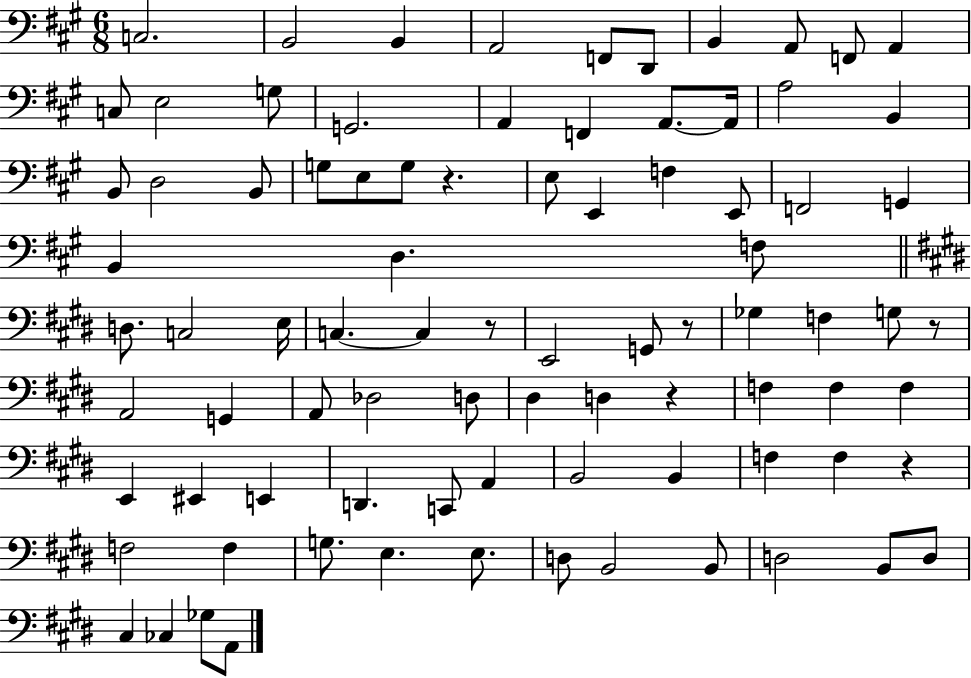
{
  \clef bass
  \numericTimeSignature
  \time 6/8
  \key a \major
  c2. | b,2 b,4 | a,2 f,8 d,8 | b,4 a,8 f,8 a,4 | \break c8 e2 g8 | g,2. | a,4 f,4 a,8.~ a,16 | a2 b,4 | \break b,8 d2 b,8 | g8 e8 g8 r4. | e8 e,4 f4 e,8 | f,2 g,4 | \break b,4 d4. f8 | \bar "||" \break \key e \major d8. c2 e16 | c4.~ c4 r8 | e,2 g,8 r8 | ges4 f4 g8 r8 | \break a,2 g,4 | a,8 des2 d8 | dis4 d4 r4 | f4 f4 f4 | \break e,4 eis,4 e,4 | d,4. c,8 a,4 | b,2 b,4 | f4 f4 r4 | \break f2 f4 | g8. e4. e8. | d8 b,2 b,8 | d2 b,8 d8 | \break cis4 ces4 ges8 a,8 | \bar "|."
}